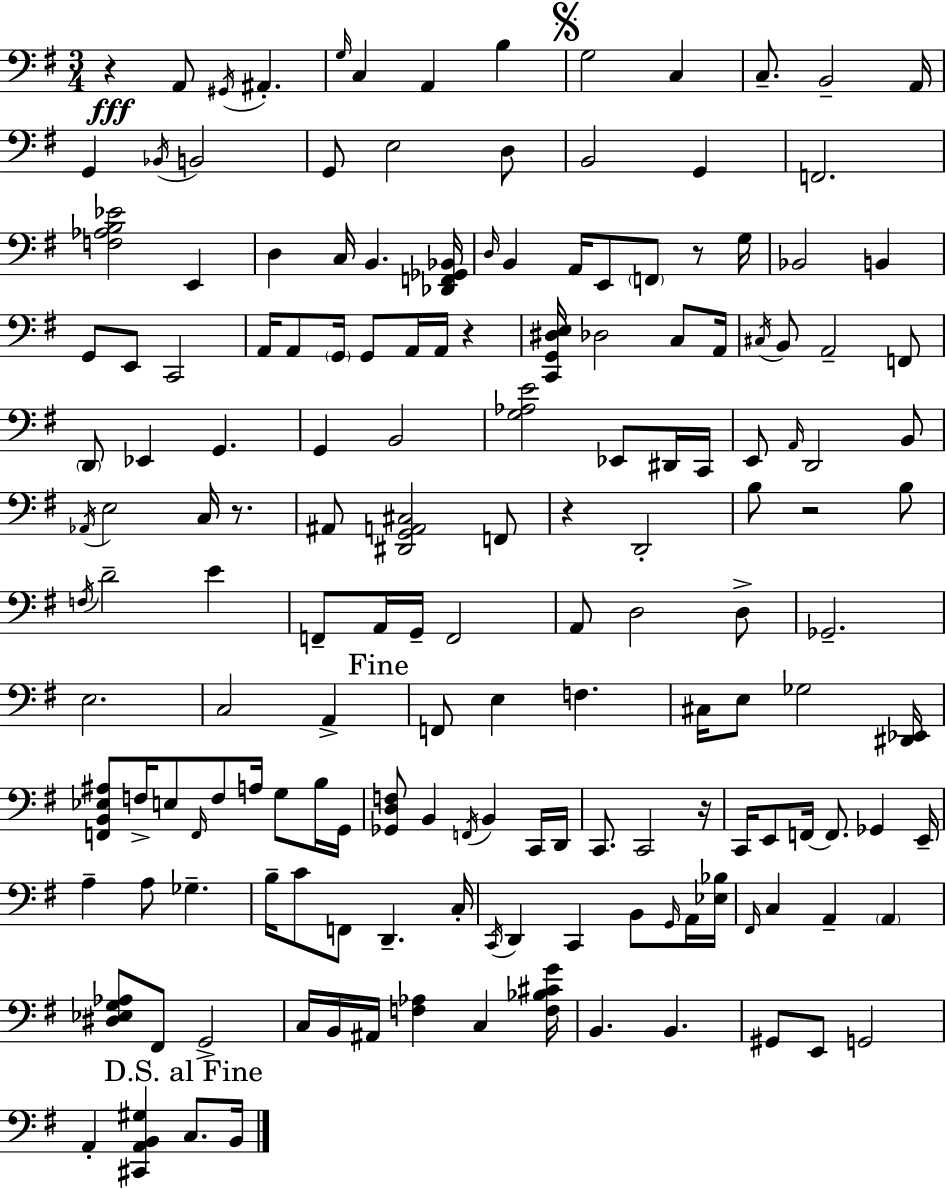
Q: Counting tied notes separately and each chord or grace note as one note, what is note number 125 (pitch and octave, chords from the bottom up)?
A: D2